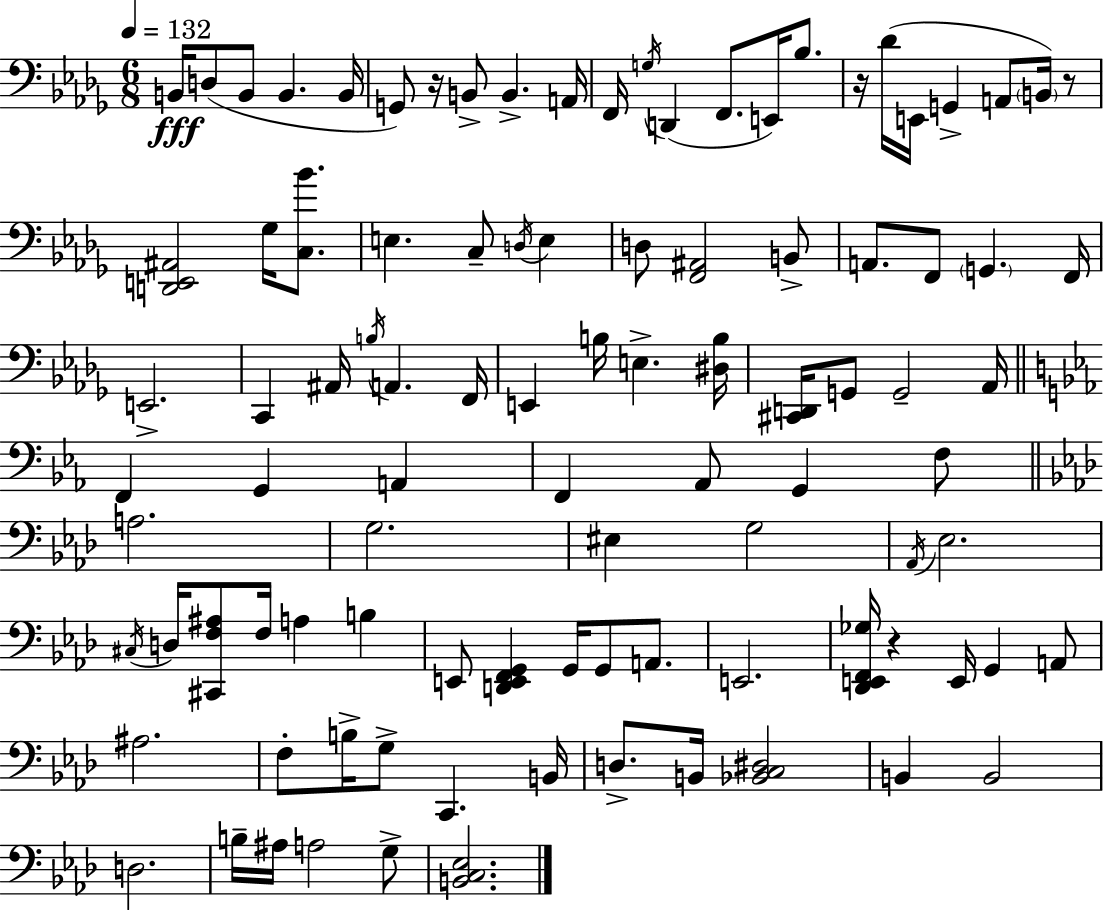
B2/s D3/e B2/e B2/q. B2/s G2/e R/s B2/e B2/q. A2/s F2/s {G3/s} D2/q F2/e. E2/s Bb3/e. R/s Db4/s E2/s G2/q A2/e B2/s R/e [D2,E2,A#2]/h Gb3/s [C3,Bb4]/e. E3/q. C3/e {D3/s} E3/q D3/e [F2,A#2]/h B2/e A2/e. F2/e G2/q. F2/s E2/h. C2/q A#2/s {B3/s} A2/q. F2/s E2/q B3/s E3/q. [D#3,B3]/s [C#2,D2]/s G2/e G2/h Ab2/s F2/q G2/q A2/q F2/q Ab2/e G2/q F3/e A3/h. G3/h. E#3/q G3/h {Ab2/s} Eb3/h. {C#3/s} D3/s [C#2,F3,A#3]/e F3/s A3/q B3/q E2/e [D2,E2,F2,G2]/q G2/s G2/e A2/e. E2/h. [Db2,E2,F2,Gb3]/s R/q E2/s G2/q A2/e A#3/h. F3/e B3/s G3/e C2/q. B2/s D3/e. B2/s [Bb2,C3,D#3]/h B2/q B2/h D3/h. B3/s A#3/s A3/h G3/e [B2,C3,Eb3]/h.